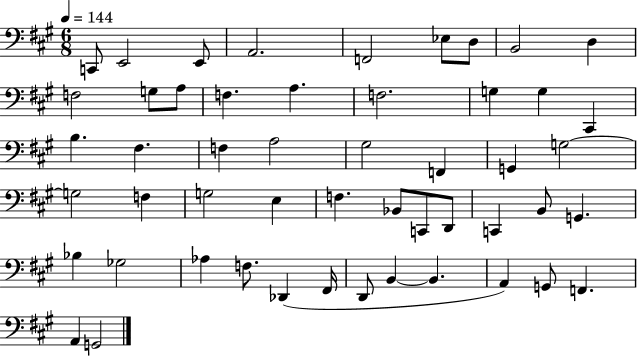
X:1
T:
M:6/8
L:1/8
Q:1/4=144
K:A clef=bass
=C,, E,,4 E,, | A,,6 | =F,,4 _E, D, | B,,4 D,2 |
=F,4 =G, A, | =F,3 A,3 | =F,6 | =G,2 =G,2 C,,2 |
B,3 F,3 | =F,2 A,4 | G,4 =F,,2 | =G,,2 =G,4- |
=G,4 =F,2 | =G,4 E,2 | =F,3 _B,, =C,, D,, | =C,,2 B,, =G,,3 |
_B,2 _G,4 | _A,2 =F,3/2 (_D,,2 ^F,,/2 | D,, B,,2- B,,3 | A,,2) =G,, =F,,3 |
A,,2 =G,,4 |]